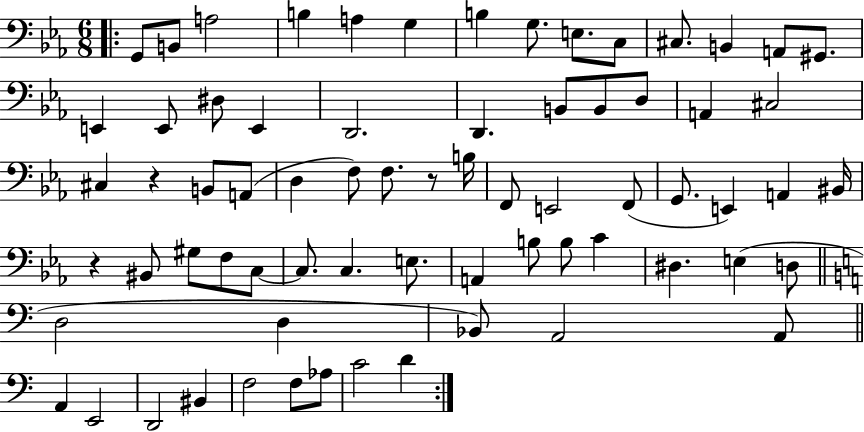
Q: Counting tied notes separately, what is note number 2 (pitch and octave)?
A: B2